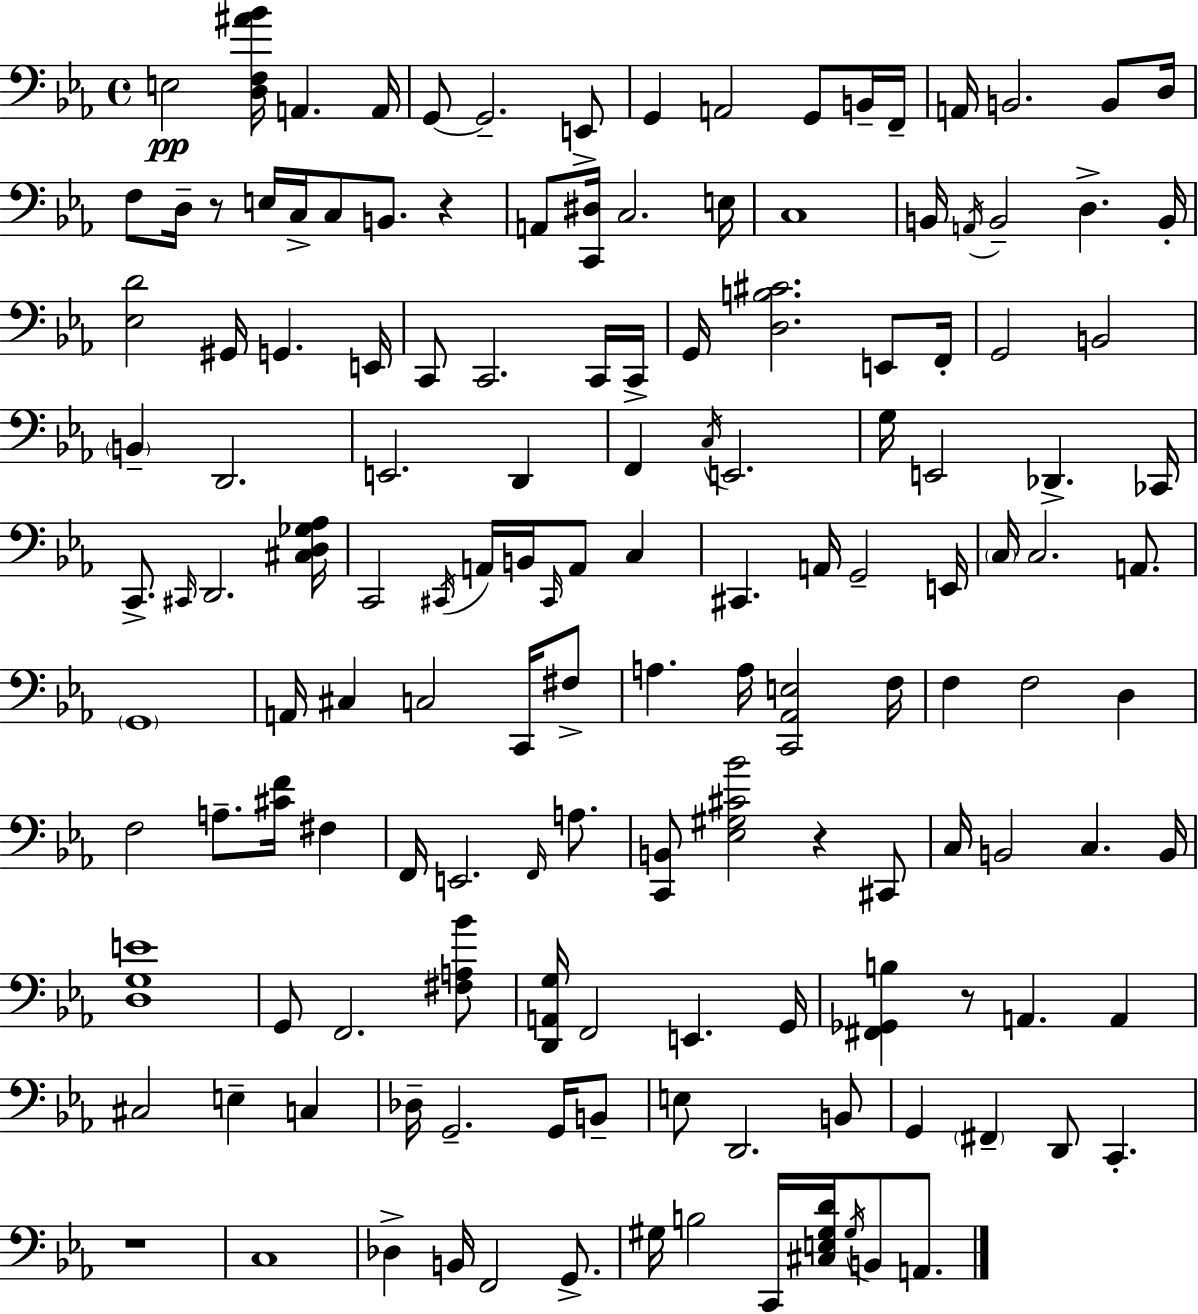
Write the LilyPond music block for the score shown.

{
  \clef bass
  \time 4/4
  \defaultTimeSignature
  \key ees \major
  e2\pp <d f ais' bes'>16 a,4. a,16 | g,8~ g,2.-- e,8-> | g,4 a,2 g,8 b,16-- f,16-- | a,16 b,2. b,8 d16 | \break f8 d16-- r8 e16 c16-> c8 b,8. r4 | a,8 <c, dis>16 c2. e16 | c1 | b,16 \acciaccatura { a,16 } b,2-- d4.-> b,16-. | \break <ees d'>2 gis,16 g,4. e,16 | c,8 c,2. c,16 c,16-> | g,16 <d b cis'>2. e,8 f,16-. | g,2 b,2 | \break \parenthesize b,4-- d,2. | e,2. d,4 | f,4 \acciaccatura { c16 } e,2. | g16 e,2 des,4.-> ces,16 | \break c,8.-> \grace { cis,16 } d,2. <cis d ges aes>16 | c,2 \acciaccatura { cis,16 } a,16 b,16 \grace { cis,16 } a,8 c4 | cis,4. a,16 g,2-- e,16 | \parenthesize c16 c2. a,8. | \break \parenthesize g,1 | a,16 cis4 c2 c,16 fis8-> | a4. a16 <c, aes, e>2 f16 | f4 f2 d4 | \break f2 a8.-- <cis' f'>16 fis4 | f,16 e,2. \grace { f,16 } a8. | <c, b,>8 <ees gis cis' bes'>2 r4 cis,8 | c16 b,2 c4. b,16 | \break <d g e'>1 | g,8 f,2. <fis a bes'>8 | <d, a, g>16 f,2 e,4. g,16 | <fis, ges, b>4 r8 a,4. a,4 | \break cis2 e4-- c4 | des16-- g,2.-- g,16 b,8-- | e8 d,2. b,8 | g,4 \parenthesize fis,4-- d,8 c,4.-. | \break r1 | c1 | des4-> b,16 f,2 g,8.-> | gis16 b2 c,16 <cis e gis d'>16 \acciaccatura { gis16 } b,8 a,8. | \break \bar "|."
}